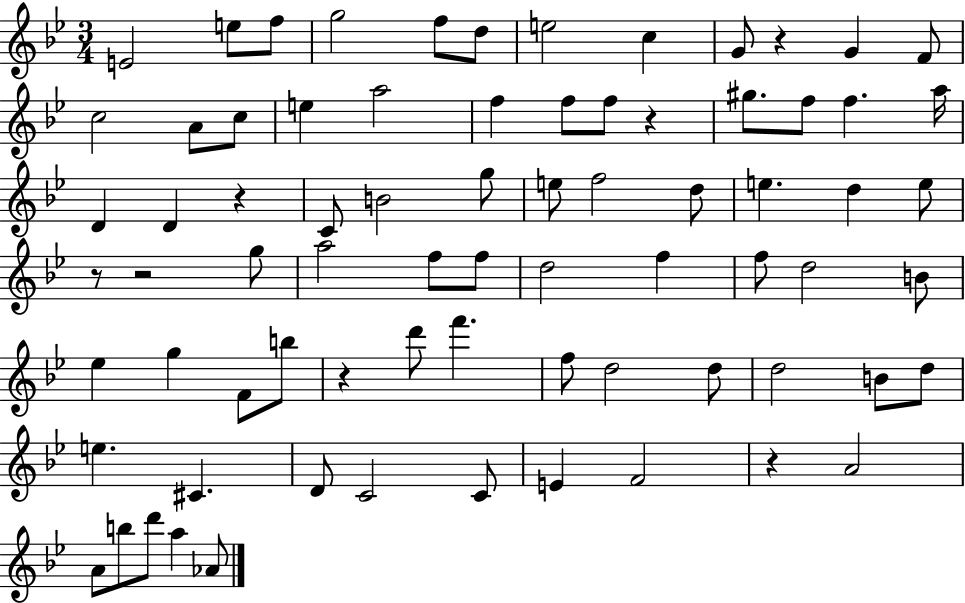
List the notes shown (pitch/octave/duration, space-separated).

E4/h E5/e F5/e G5/h F5/e D5/e E5/h C5/q G4/e R/q G4/q F4/e C5/h A4/e C5/e E5/q A5/h F5/q F5/e F5/e R/q G#5/e. F5/e F5/q. A5/s D4/q D4/q R/q C4/e B4/h G5/e E5/e F5/h D5/e E5/q. D5/q E5/e R/e R/h G5/e A5/h F5/e F5/e D5/h F5/q F5/e D5/h B4/e Eb5/q G5/q F4/e B5/e R/q D6/e F6/q. F5/e D5/h D5/e D5/h B4/e D5/e E5/q. C#4/q. D4/e C4/h C4/e E4/q F4/h R/q A4/h A4/e B5/e D6/e A5/q Ab4/e